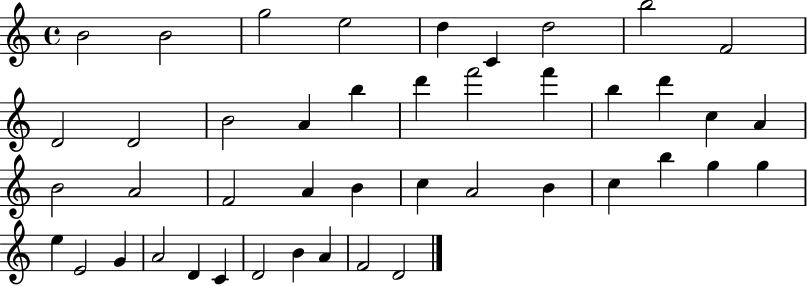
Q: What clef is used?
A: treble